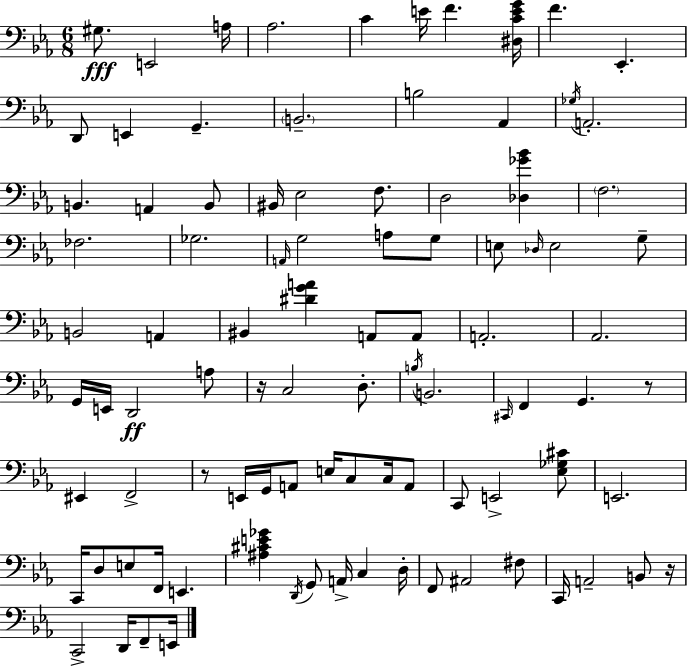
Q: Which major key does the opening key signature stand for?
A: Eb major